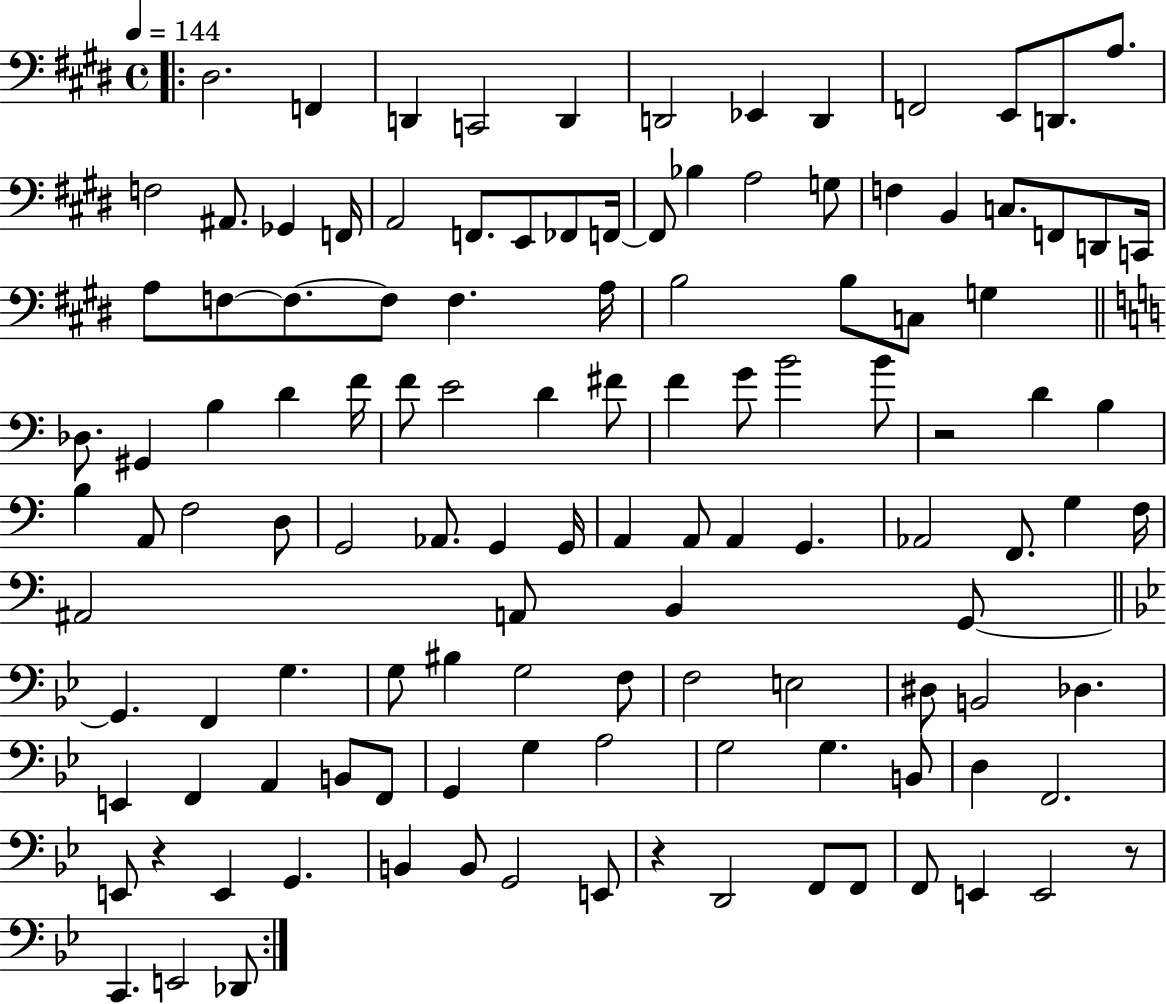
{
  \clef bass
  \time 4/4
  \defaultTimeSignature
  \key e \major
  \tempo 4 = 144
  \repeat volta 2 { \bar ".|:" dis2. f,4 | d,4 c,2 d,4 | d,2 ees,4 d,4 | f,2 e,8 d,8. a8. | \break f2 ais,8. ges,4 f,16 | a,2 f,8. e,8 fes,8 f,16~ | f,8 bes4 a2 g8 | f4 b,4 c8. f,8 d,8 c,16 | \break a8 f8~ f8.~ f8 f4. a16 | b2 b8 c8 g4 | \bar "||" \break \key a \minor des8. gis,4 b4 d'4 f'16 | f'8 e'2 d'4 fis'8 | f'4 g'8 b'2 b'8 | r2 d'4 b4 | \break b4 a,8 f2 d8 | g,2 aes,8. g,4 g,16 | a,4 a,8 a,4 g,4. | aes,2 f,8. g4 f16 | \break ais,2 a,8 b,4 g,8~ | \bar "||" \break \key bes \major g,4. f,4 g4. | g8 bis4 g2 f8 | f2 e2 | dis8 b,2 des4. | \break e,4 f,4 a,4 b,8 f,8 | g,4 g4 a2 | g2 g4. b,8 | d4 f,2. | \break e,8 r4 e,4 g,4. | b,4 b,8 g,2 e,8 | r4 d,2 f,8 f,8 | f,8 e,4 e,2 r8 | \break c,4. e,2 des,8 | }
}